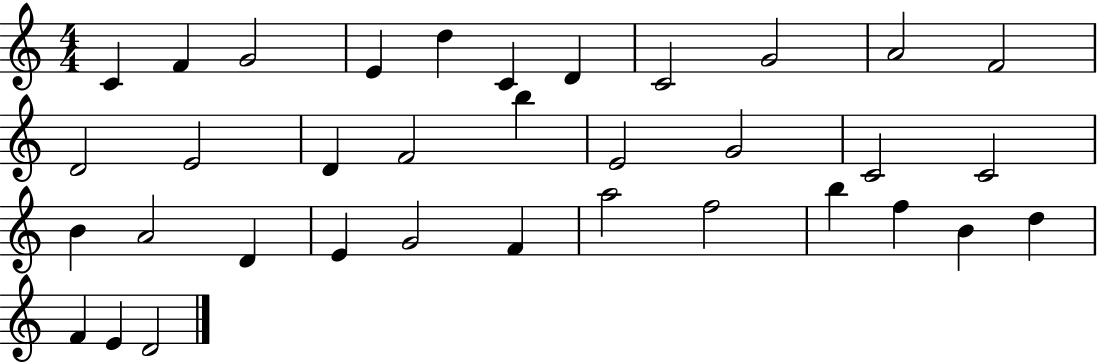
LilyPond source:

{
  \clef treble
  \numericTimeSignature
  \time 4/4
  \key c \major
  c'4 f'4 g'2 | e'4 d''4 c'4 d'4 | c'2 g'2 | a'2 f'2 | \break d'2 e'2 | d'4 f'2 b''4 | e'2 g'2 | c'2 c'2 | \break b'4 a'2 d'4 | e'4 g'2 f'4 | a''2 f''2 | b''4 f''4 b'4 d''4 | \break f'4 e'4 d'2 | \bar "|."
}